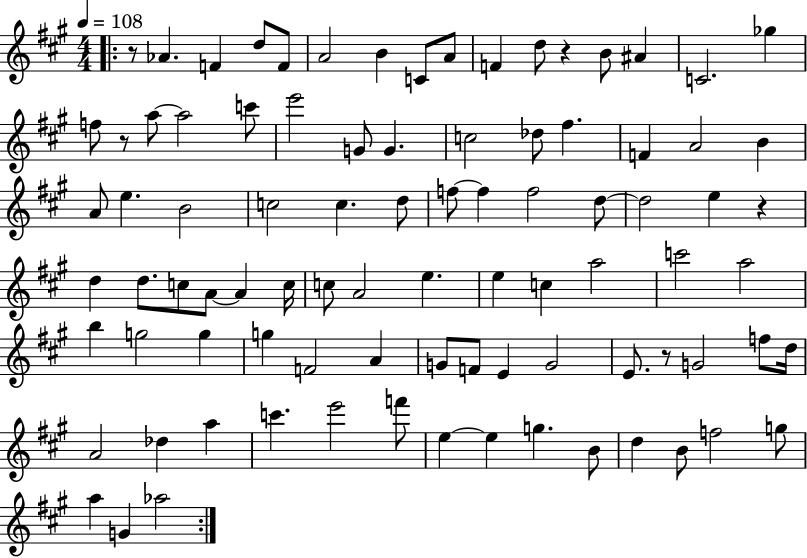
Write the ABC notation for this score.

X:1
T:
M:4/4
L:1/8
Q:1/4=108
K:A
|: z _A3 =F2 d =F | A4 B2 =C A | =F2 d z2 B ^A2 | =C6 _g2 |
=f z a- a4 =c' | e'4 =G =G3 | =c4 _d f3 | =F2 A4 B2 |
A e3 B4 | =c4 =c3 d | =f- =f2 =f4 d- | d4 e2 z2 |
d2 d3/2 =c A- A2 =c/2 | =c A4 e3 | e2 =c2 a4 | =c'4 a4 |
b2 =g4 =g2 | =g2 =F4 A2 | =G =F E2 =G4 | E3/2 z =G4 =f d/2 |
A4 _d2 a2 | =c'3 e'4 =f' | e2- e2 =g3 B | d2 B =f4 =g |
a2 =G2 _a4 :|